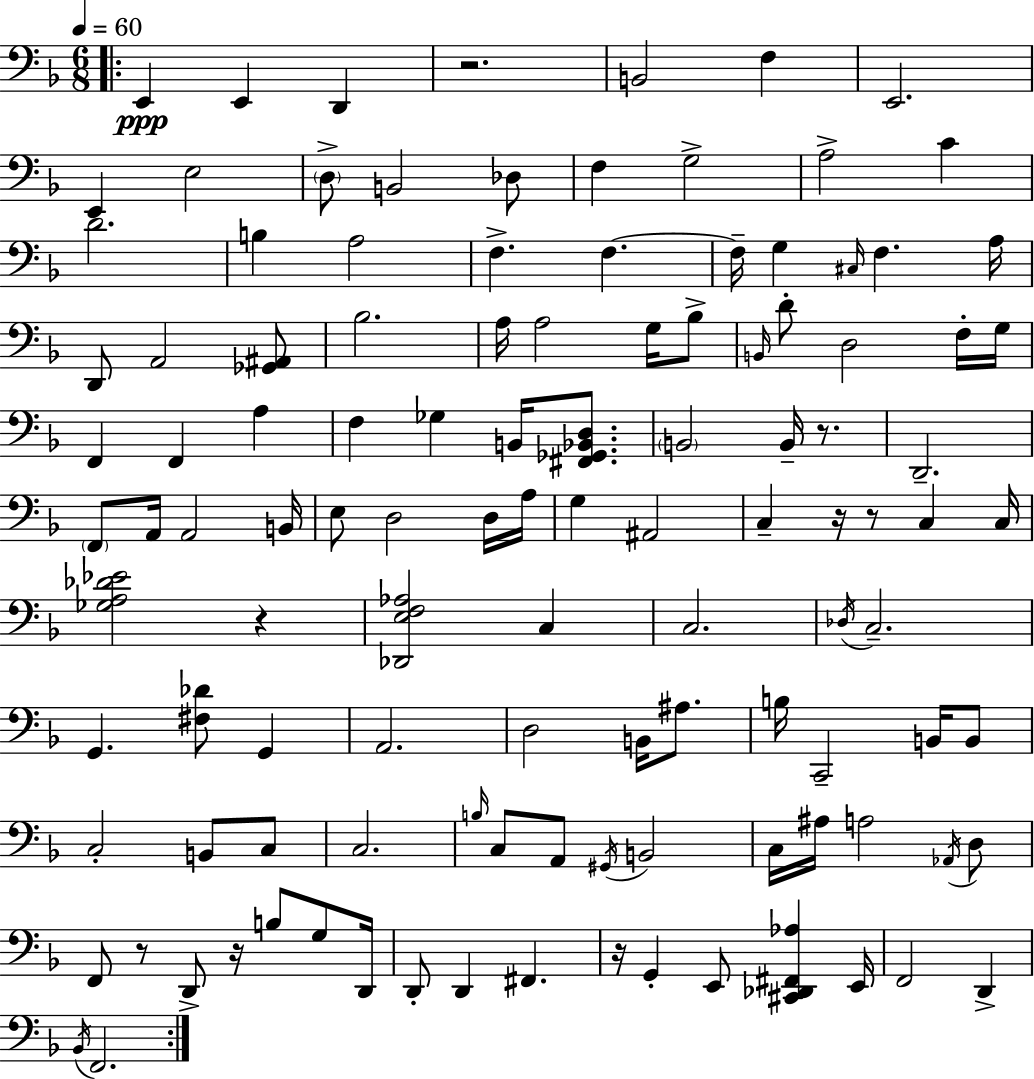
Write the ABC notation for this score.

X:1
T:
M:6/8
L:1/8
Q:1/4=60
K:F clef=bass
|: !ppp!E,,2 E,,2 D,,2 | z6 | =B,,4 F,2 | E,,6 |
E,,2 E,4 | !accent!D, =B,,4 _D, | F,2 !accent!G,4 | !accent!A,4 C2 |
D6 | =B,2 A,4 | !accent!F,3 F,3- | !tenuto!F,/2 G,2 {^C,/2} F,3 A,/2 |
D,, A,,4 [_G,,^A,,] | B,6 | A,/2 A,4 G,/2 !accent!B, | {=B,,/2} .D D,4 .F,/2 G,/2 |
F,,2 F,,2 A,2 | F,2 _G,2 =B,,/2 [^F,,_G,,_B,,D,]3/2 | =B,,4 !tenuto!=B,,/2 z3/2 | !tenuto!D,,6 |
F,, A,,/2 A,,4 =B,,/2 | E, D,4 D,/2 A,/2 | G,2 ^A,,4 | !tenuto!C,2 z/2 z C,2 C,/2 |
[_G,A,_D_E]4 z2 | [_D,,E,F,_A,]4 C,2 | C,6 | {/_D,/2} !tenuto!C,6 |
G,,3 [^F,_D] G,,2 | A,,6 | D,4 =B,,/2 ^A,3/2 | =B,/2 !tenuto!C,,4 =B,,/2 =B,, |
.C,4 =B,, C, | C,6 | {=B,/2} C, A,, {/^G,,/2} =B,,4 | C,/2 ^A,/2 =A,4 {/_A,,/2} D, |
F,, z !accent!D,, z/2 =B, G, D,,/2 | .D,, D,,2 ^F,,3 | z/2 .G,,2 E,, [^C,,_D,,^F,,_A,]2 E,,/2 | F,,4 !accent!D,,2 |
{/B,,/2} F,,6 :|